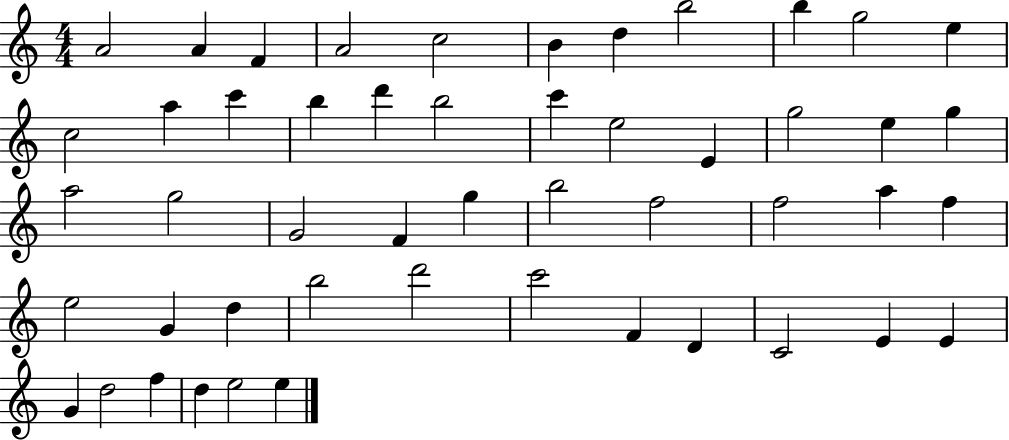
X:1
T:
M:4/4
L:1/8
K:C
A4 A2 F2 | A4 c4 | B2 d2 b4 | b2 g4 e2 |
c4 a2 c'2 | b2 d'2 b4 | c'2 e4 E2 | g4 e2 g2 |
a4 g4 | G4 F2 g2 | b4 f4 | f4 a2 f2 |
e4 G2 d2 | b4 d'4 | c'4 F2 D2 | C4 E2 E2 |
G2 d4 f2 | d2 e4 e2 |]